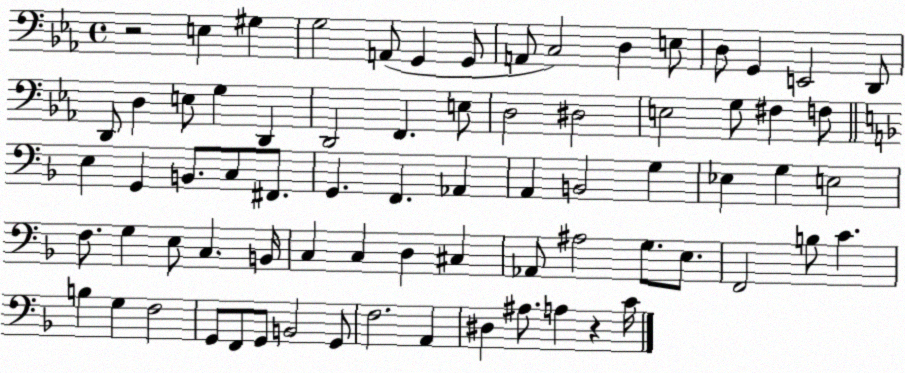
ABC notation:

X:1
T:
M:C
L:1/8
K:Eb clef=bass
z4 =E,2 ^G,2 | G,4 (=A,, G,,2 G,, | =A,, C,4) D,2 =E, | D, G,,2 =E,,4 D,, |
D,, D,2 =E, G,2 D,,2 | D,,4 F,,3 =E, | D,4 ^D,4 | =E,4 G, ^F,2 =F, ||
K:F clef=bass
E,2 G,,2 =B,,3/2 C, ^F,,3/2 | G,,3 F,,3 _A,,2 | A,,2 =B,,4 G,2 | _E,2 G,2 =E,4 |
F,3/2 G,2 E, C,3 =B,,/2 | C,2 C,2 D,2 ^C,2 | _A,, ^A,4 G,3/2 E,3/2 | F,,4 =B, C3 |
=B,2 G,2 F,4 | G,, F,, G,, =B,,4 G,, | F,6 A,,2 | ^D,2 ^A,3/2 =A,2 z2 C/2 |]